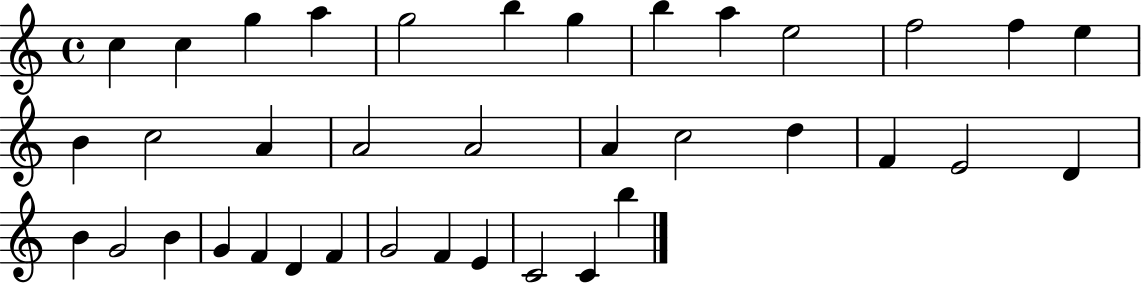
C5/q C5/q G5/q A5/q G5/h B5/q G5/q B5/q A5/q E5/h F5/h F5/q E5/q B4/q C5/h A4/q A4/h A4/h A4/q C5/h D5/q F4/q E4/h D4/q B4/q G4/h B4/q G4/q F4/q D4/q F4/q G4/h F4/q E4/q C4/h C4/q B5/q